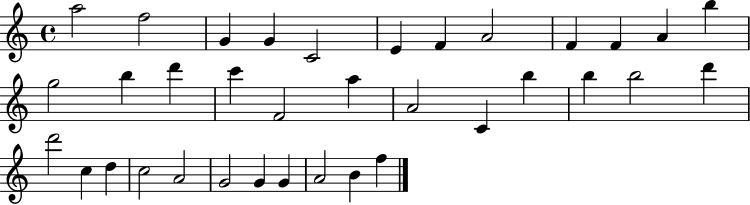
{
  \clef treble
  \time 4/4
  \defaultTimeSignature
  \key c \major
  a''2 f''2 | g'4 g'4 c'2 | e'4 f'4 a'2 | f'4 f'4 a'4 b''4 | \break g''2 b''4 d'''4 | c'''4 f'2 a''4 | a'2 c'4 b''4 | b''4 b''2 d'''4 | \break d'''2 c''4 d''4 | c''2 a'2 | g'2 g'4 g'4 | a'2 b'4 f''4 | \break \bar "|."
}